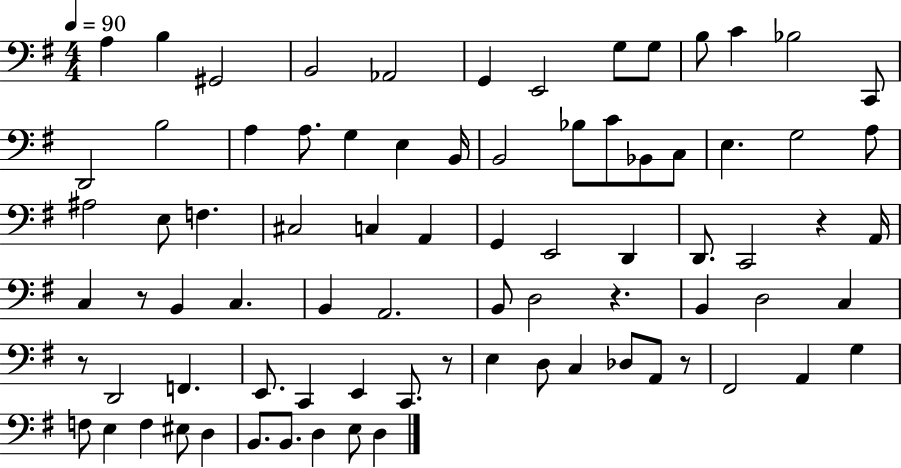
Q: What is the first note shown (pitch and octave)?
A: A3